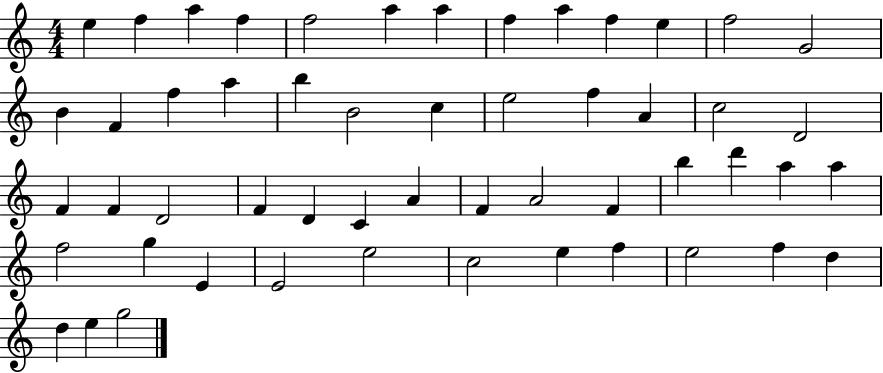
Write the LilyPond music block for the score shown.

{
  \clef treble
  \numericTimeSignature
  \time 4/4
  \key c \major
  e''4 f''4 a''4 f''4 | f''2 a''4 a''4 | f''4 a''4 f''4 e''4 | f''2 g'2 | \break b'4 f'4 f''4 a''4 | b''4 b'2 c''4 | e''2 f''4 a'4 | c''2 d'2 | \break f'4 f'4 d'2 | f'4 d'4 c'4 a'4 | f'4 a'2 f'4 | b''4 d'''4 a''4 a''4 | \break f''2 g''4 e'4 | e'2 e''2 | c''2 e''4 f''4 | e''2 f''4 d''4 | \break d''4 e''4 g''2 | \bar "|."
}